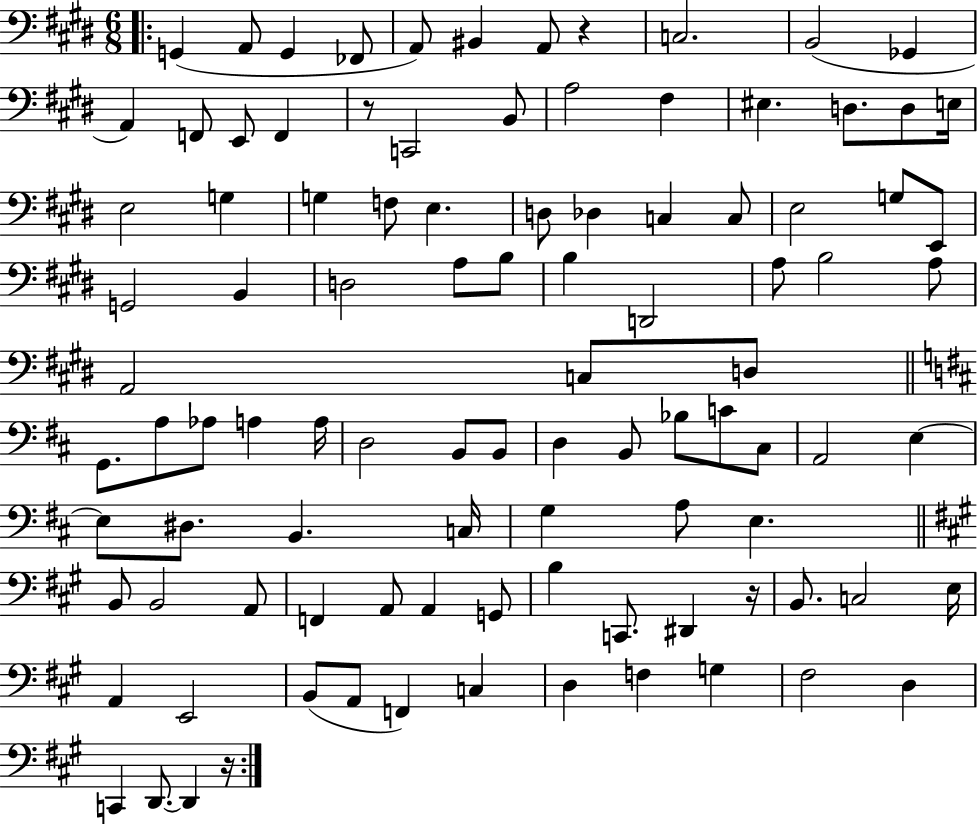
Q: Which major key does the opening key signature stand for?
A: E major